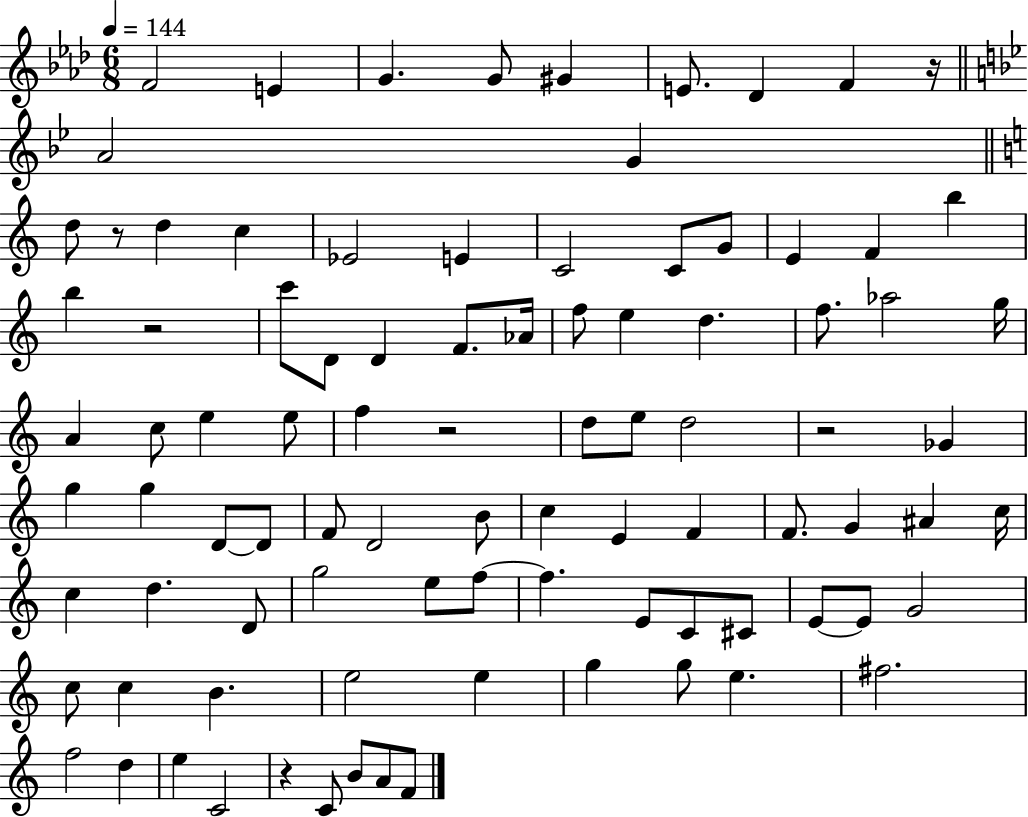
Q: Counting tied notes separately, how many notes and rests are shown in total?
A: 92